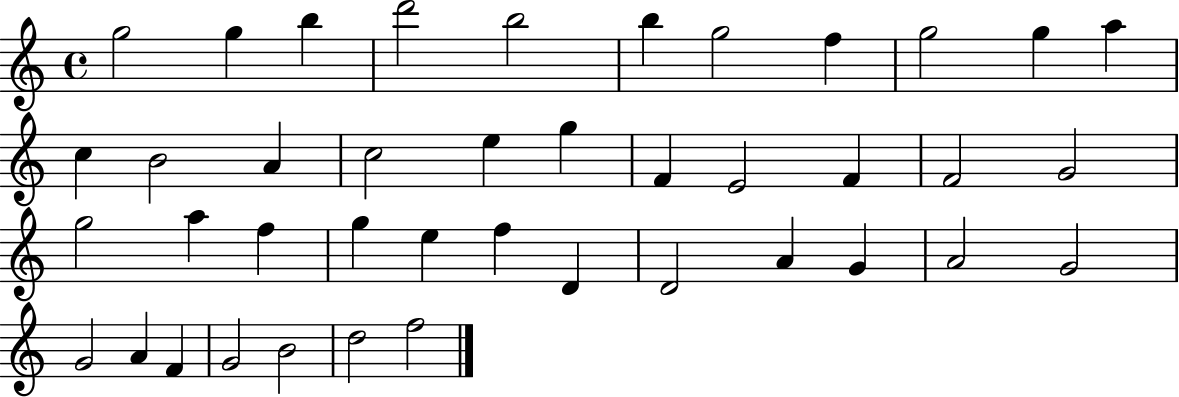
{
  \clef treble
  \time 4/4
  \defaultTimeSignature
  \key c \major
  g''2 g''4 b''4 | d'''2 b''2 | b''4 g''2 f''4 | g''2 g''4 a''4 | \break c''4 b'2 a'4 | c''2 e''4 g''4 | f'4 e'2 f'4 | f'2 g'2 | \break g''2 a''4 f''4 | g''4 e''4 f''4 d'4 | d'2 a'4 g'4 | a'2 g'2 | \break g'2 a'4 f'4 | g'2 b'2 | d''2 f''2 | \bar "|."
}